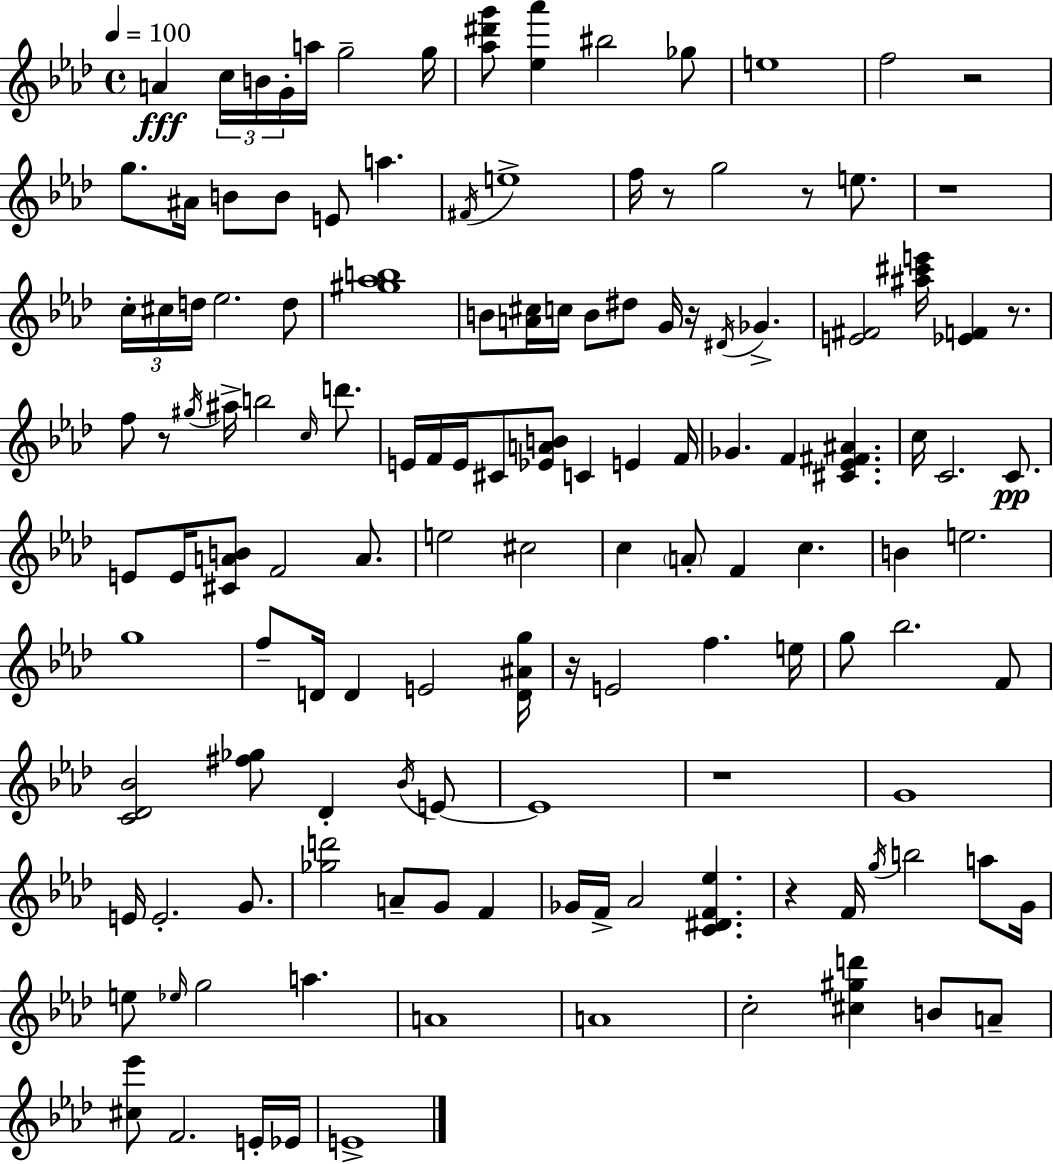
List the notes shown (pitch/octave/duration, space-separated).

A4/q 3(C5/s B4/s G4/s) A5/s G5/h G5/s [Ab5,D#6,G6]/e [Eb5,Ab6]/q B#5/h Gb5/e E5/w F5/h R/h G5/e. A#4/s B4/e B4/e E4/e A5/q. {F#4/s} E5/w F5/s R/e G5/h R/e E5/e. R/w 3(C5/s C#5/s D5/s) Eb5/h. D5/e [G#5,Ab5,B5]/w B4/e [A4,C#5]/s C5/s B4/e D#5/e G4/s R/s {D#4/s} Gb4/q. [E4,F#4]/h [A#5,C#6,E6]/s [Eb4,F4]/q R/e. F5/e R/e {G#5/s} A#5/s B5/h {C5/s} D6/e. E4/s F4/s E4/s C#4/e [Eb4,A4,B4]/e C4/q E4/q F4/s Gb4/q. F4/q [C#4,Eb4,F#4,A#4]/q. C5/s C4/h. C4/e. E4/e E4/s [C#4,A4,B4]/e F4/h A4/e. E5/h C#5/h C5/q A4/e F4/q C5/q. B4/q E5/h. G5/w F5/e D4/s D4/q E4/h [D4,A#4,G5]/s R/s E4/h F5/q. E5/s G5/e Bb5/h. F4/e [C4,Db4,Bb4]/h [F#5,Gb5]/e Db4/q {Bb4/s} E4/e E4/w R/w G4/w E4/s E4/h. G4/e. [Gb5,D6]/h A4/e G4/e F4/q Gb4/s F4/s Ab4/h [C4,D#4,F4,Eb5]/q. R/q F4/s {G5/s} B5/h A5/e G4/s E5/e {Eb5/s} G5/h A5/q. A4/w A4/w C5/h [C#5,G#5,D6]/q B4/e A4/e [C#5,Eb6]/e F4/h. E4/s Eb4/s E4/w